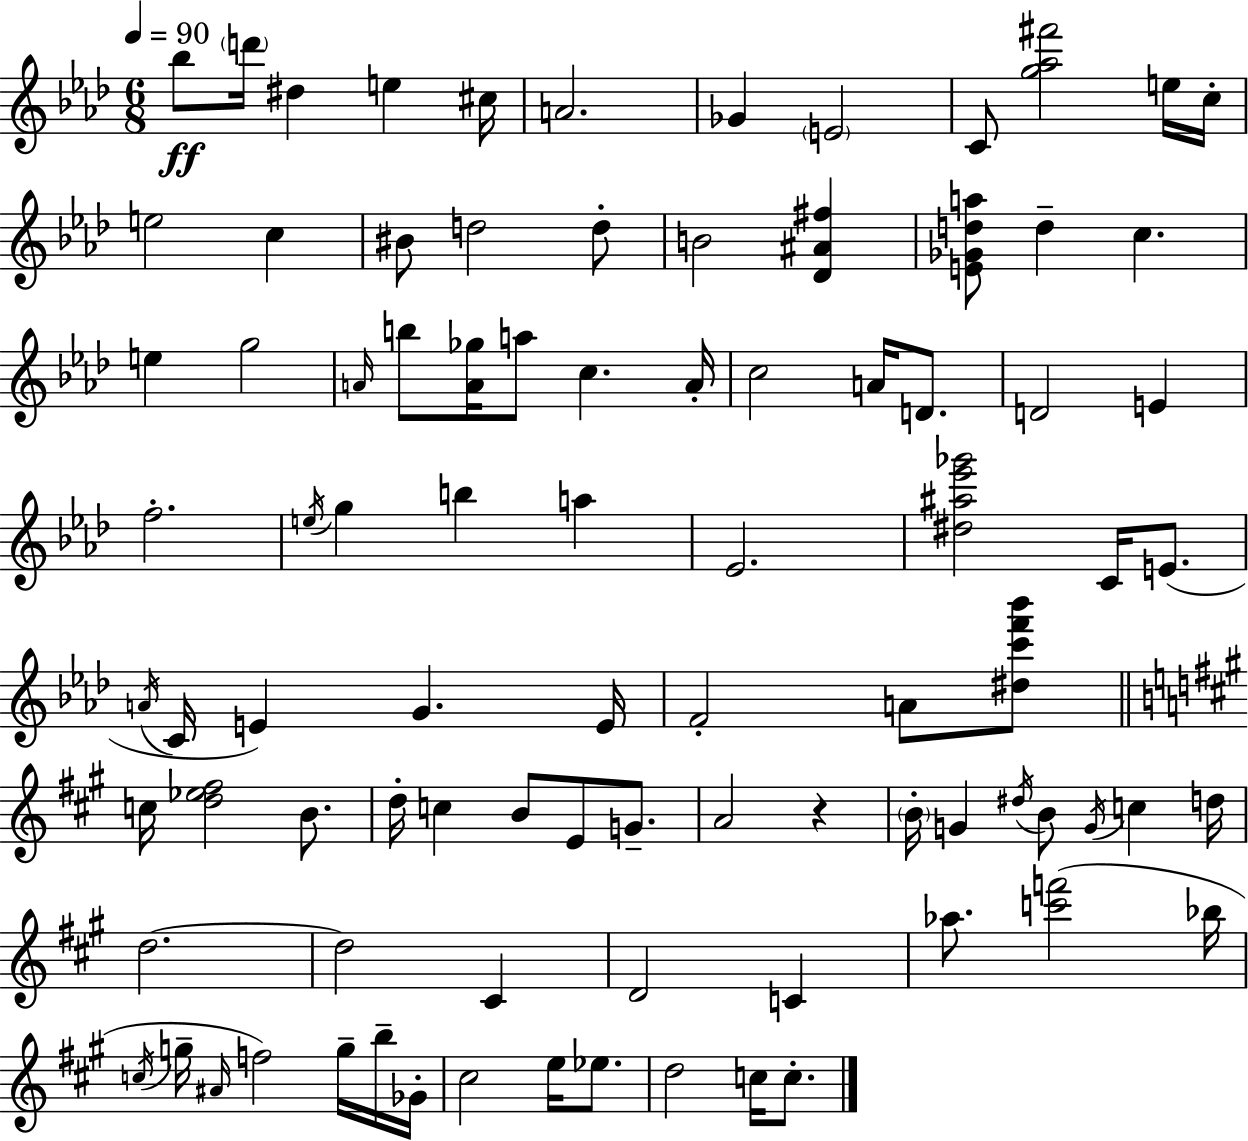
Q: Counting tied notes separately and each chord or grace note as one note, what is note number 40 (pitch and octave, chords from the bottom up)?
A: A5